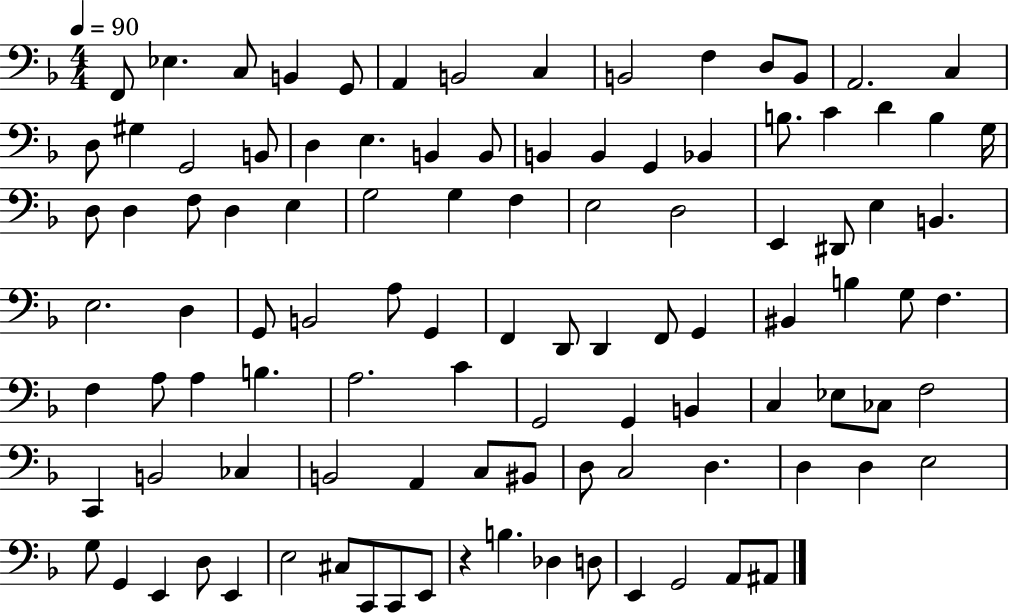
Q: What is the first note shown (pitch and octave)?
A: F2